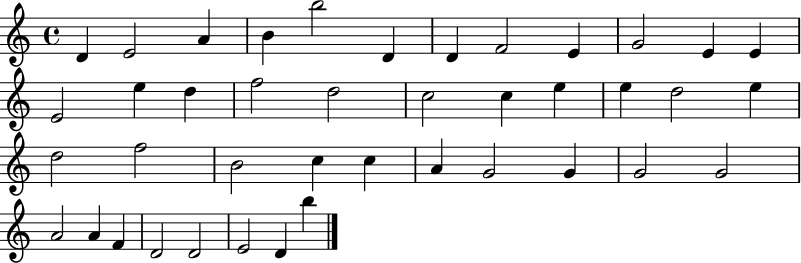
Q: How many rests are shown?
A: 0